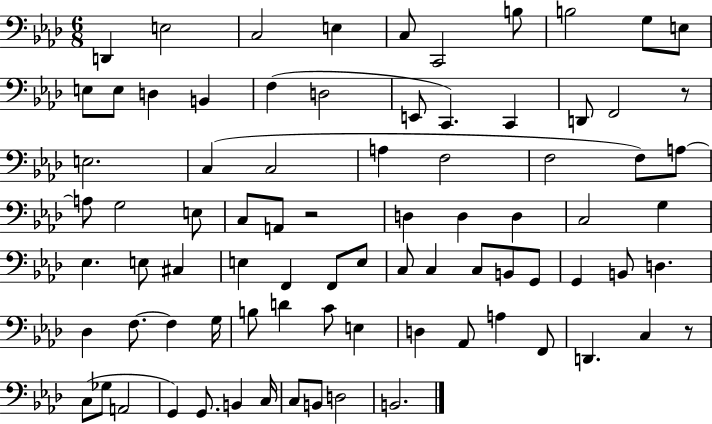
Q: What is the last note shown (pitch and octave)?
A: B2